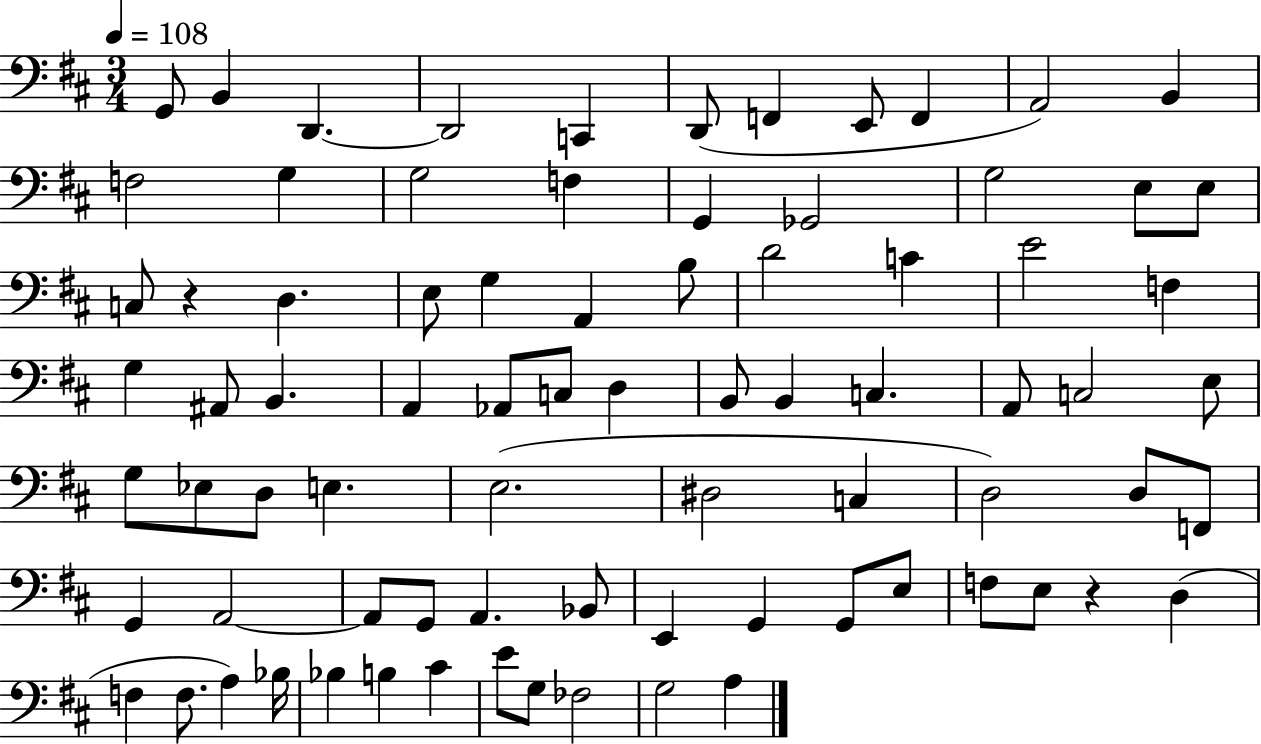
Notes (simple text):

G2/e B2/q D2/q. D2/h C2/q D2/e F2/q E2/e F2/q A2/h B2/q F3/h G3/q G3/h F3/q G2/q Gb2/h G3/h E3/e E3/e C3/e R/q D3/q. E3/e G3/q A2/q B3/e D4/h C4/q E4/h F3/q G3/q A#2/e B2/q. A2/q Ab2/e C3/e D3/q B2/e B2/q C3/q. A2/e C3/h E3/e G3/e Eb3/e D3/e E3/q. E3/h. D#3/h C3/q D3/h D3/e F2/e G2/q A2/h A2/e G2/e A2/q. Bb2/e E2/q G2/q G2/e E3/e F3/e E3/e R/q D3/q F3/q F3/e. A3/q Bb3/s Bb3/q B3/q C#4/q E4/e G3/e Fb3/h G3/h A3/q